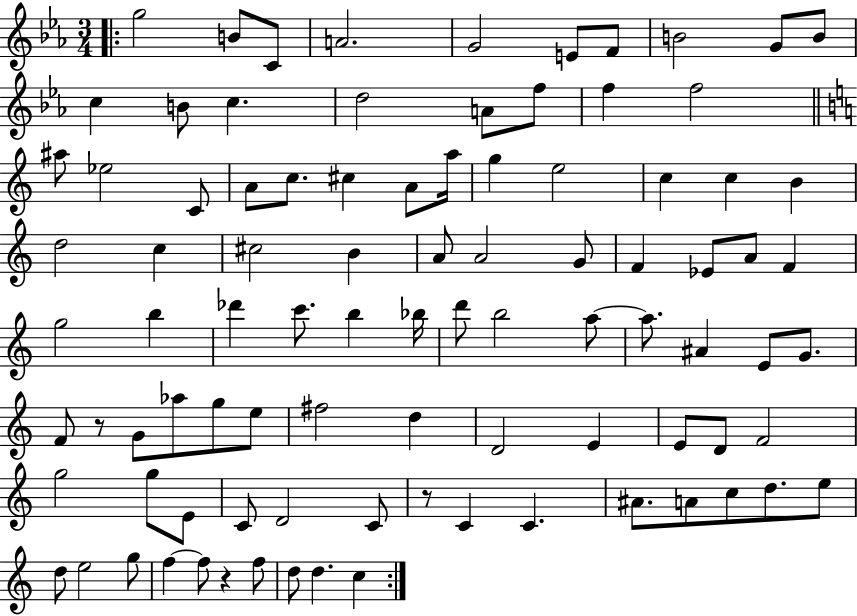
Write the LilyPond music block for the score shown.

{
  \clef treble
  \numericTimeSignature
  \time 3/4
  \key ees \major
  \repeat volta 2 { \bar ".|:" g''2 b'8 c'8 | a'2. | g'2 e'8 f'8 | b'2 g'8 b'8 | \break c''4 b'8 c''4. | d''2 a'8 f''8 | f''4 f''2 | \bar "||" \break \key c \major ais''8 ees''2 c'8 | a'8 c''8. cis''4 a'8 a''16 | g''4 e''2 | c''4 c''4 b'4 | \break d''2 c''4 | cis''2 b'4 | a'8 a'2 g'8 | f'4 ees'8 a'8 f'4 | \break g''2 b''4 | des'''4 c'''8. b''4 bes''16 | d'''8 b''2 a''8~ | a''8. ais'4 e'8 g'8. | \break f'8 r8 g'8 aes''8 g''8 e''8 | fis''2 d''4 | d'2 e'4 | e'8 d'8 f'2 | \break g''2 g''8 e'8 | c'8 d'2 c'8 | r8 c'4 c'4. | ais'8. a'8 c''8 d''8. e''8 | \break d''8 e''2 g''8 | f''4~ f''8 r4 f''8 | d''8 d''4. c''4 | }
}